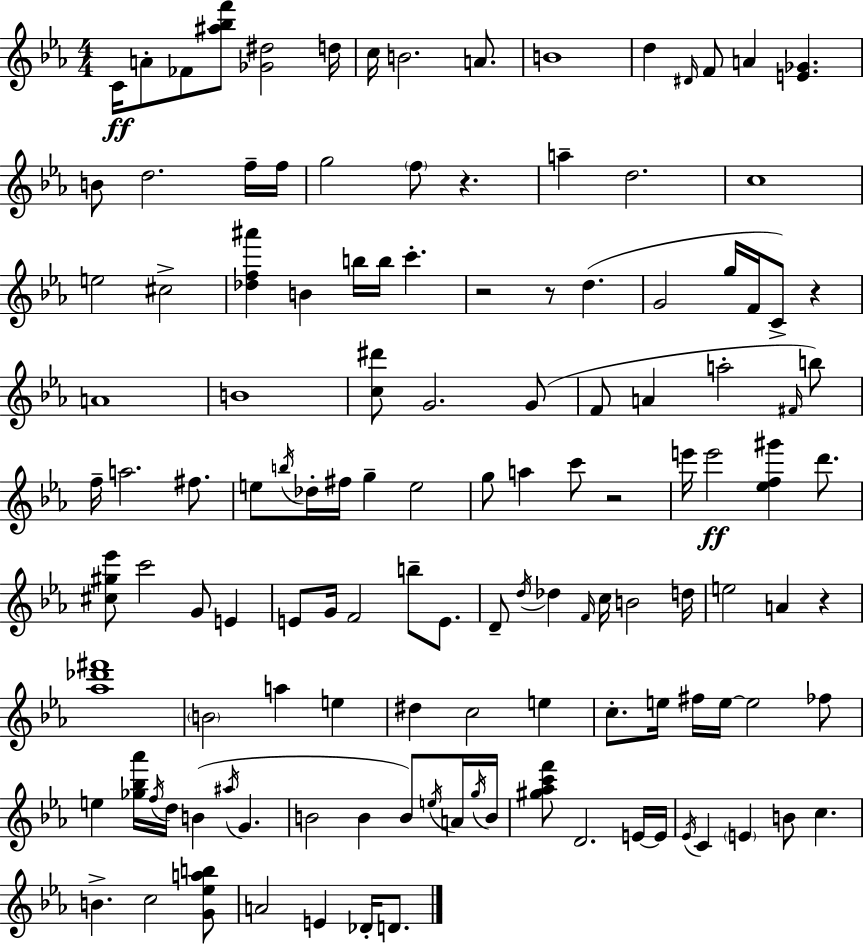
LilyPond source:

{
  \clef treble
  \numericTimeSignature
  \time 4/4
  \key c \minor
  c'16\ff a'8-. fes'8 <ais'' bes'' f'''>8 <ges' dis''>2 d''16 | c''16 b'2. a'8. | b'1 | d''4 \grace { dis'16 } f'8 a'4 <e' ges'>4. | \break b'8 d''2. f''16-- f''16 | g''2 \parenthesize f''8 r4. | a''4-- d''2. | c''1 | \break e''2 cis''2-> | <des'' f'' ais'''>4 b'4 b''16 b''16 c'''4.-. | r2 r8 d''4.( | g'2 g''16 f'16 c'8->) r4 | \break a'1 | b'1 | <c'' dis'''>8 g'2. g'8( | f'8 a'4 a''2-. \grace { fis'16 } b''8) | \break f''16-- a''2. fis''8. | e''8 \acciaccatura { b''16 } des''16-. fis''16 g''4-- e''2 | g''8 a''4 c'''8 r2 | e'''16 e'''2\ff <ees'' f'' gis'''>4 d'''8. | \break <cis'' gis'' ees'''>8 c'''2 g'8 e'4 | e'8 g'16 f'2 b''8-- e'8. | d'8-- \acciaccatura { d''16 } des''4 \grace { f'16 } c''16 b'2 d''16 | e''2 a'4 r4 | \break <aes'' des''' fis'''>1 | \parenthesize b'2 a''4 e''4 | dis''4 c''2 e''4 | c''8.-. e''16 fis''16 e''16~ e''2 fes''8 | \break e''4 <ges'' bes'' aes'''>16 \acciaccatura { f''16 } d''16 b'4( \acciaccatura { ais''16 } g'4. | b'2 b'4 b'8) \acciaccatura { e''16 } a'16 \acciaccatura { g''16 } b'16 | <gis'' aes'' c''' f'''>8 d'2. e'16~ e'16 | \acciaccatura { ees'16 } c'4 \parenthesize e'4 b'8 c''4. | \break b'4.-> c''2 <g' ees'' a'' b''>8 | a'2 e'4 des'16-. d'8. | \bar "|."
}